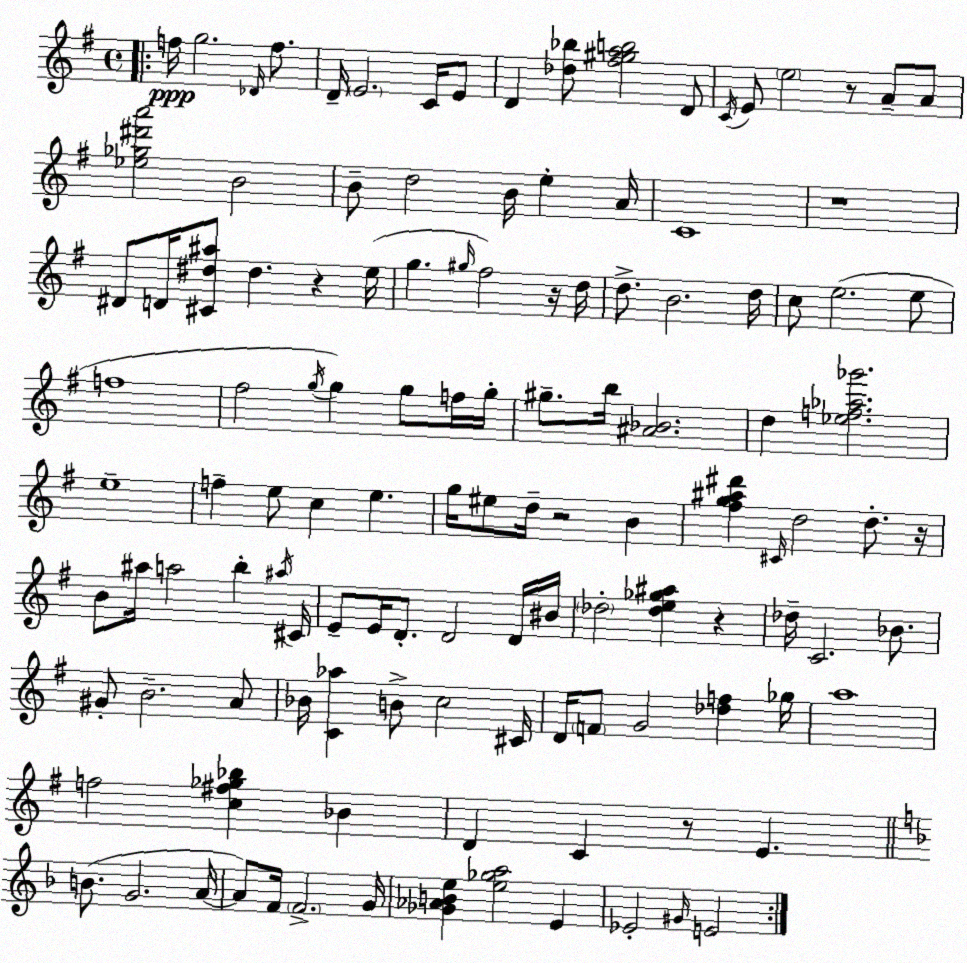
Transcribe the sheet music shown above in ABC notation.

X:1
T:
M:C
L:1/8
K:G
|: !ppp!=f/2 g6 {_D/2} =f3/2 | !tenuto!D/2 E6 C/2 E | D2 [_d_b] [f^ga=b]4 =D | {/C/2} E e4 z !tenuto!A A |
[_e_g^d'a']4 B4 | !tenuto!B d4 B/2 .e2 A/2 | C8 | z8 |
^D =D/2 [^C^d^a] ^d3 z2 (e/2 | g3 {^g/2} f4) z/2 d/2 | !accent!d3/2 B6 d/2 | c (e6 e |
=f8 | f4 {/g/2} g2) g =f/2 .g/2 | !tenuto!^g3/2 b/2 [^A_B]6 | d2 [_e=f_a_g']6 |
!tenuto!e8 | !tenuto!=f2 e c2 e3 | g/2 ^e !tenuto!d/2 z4 B2 | [fg^a^d']2 {^C/2} =d4 .=d3/2 z/2 |
B ^a/2 =a4 .b2 {/^a/2} ^C/2 | !tenuto!E E/2 .D3/2 D4 D/2 ^B/2 | ._d4 [_de_g^a]2 z2 | !tenuto!_d/2 C6 _B3/2 |
.^G !tenuto!B6 A | _B/2 [C_a]2 !accent!=B c4 ^C/2 | D/2 =F G4 [_d=f]2 _g/2 | a8 |
=f4 [c^f_g_b]2 _B2 | D2 C2 z E3 ||
K:F
(=B3/2 G6 A/2- | A) F/2 !accent!F6 G/2 | [_G_A=Be]2 [e_g=a]4 E2 | ._E4 {^G/2} =E4 :|